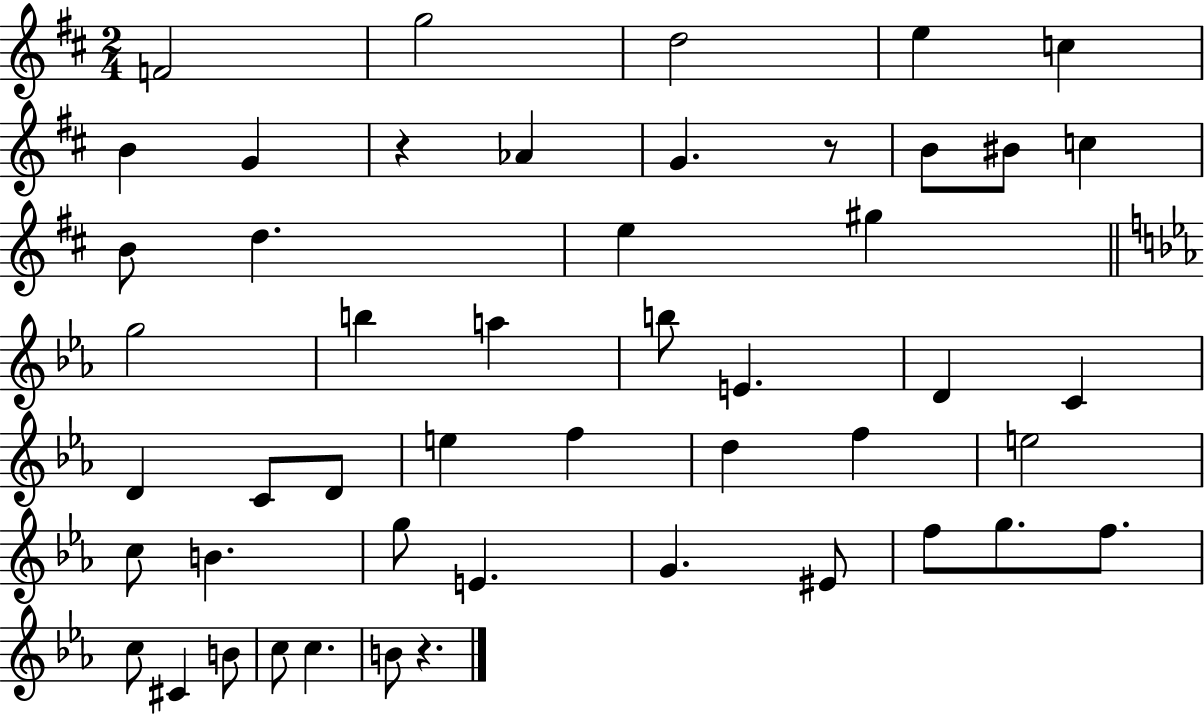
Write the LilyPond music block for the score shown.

{
  \clef treble
  \numericTimeSignature
  \time 2/4
  \key d \major
  f'2 | g''2 | d''2 | e''4 c''4 | \break b'4 g'4 | r4 aes'4 | g'4. r8 | b'8 bis'8 c''4 | \break b'8 d''4. | e''4 gis''4 | \bar "||" \break \key ees \major g''2 | b''4 a''4 | b''8 e'4. | d'4 c'4 | \break d'4 c'8 d'8 | e''4 f''4 | d''4 f''4 | e''2 | \break c''8 b'4. | g''8 e'4. | g'4. eis'8 | f''8 g''8. f''8. | \break c''8 cis'4 b'8 | c''8 c''4. | b'8 r4. | \bar "|."
}